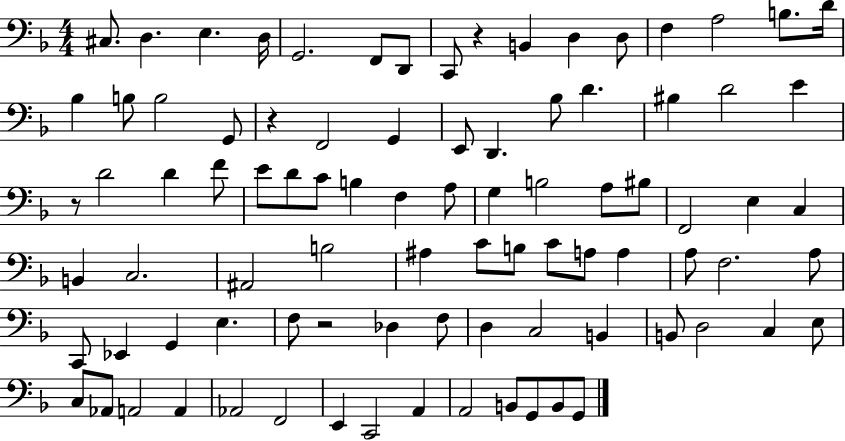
C#3/e. D3/q. E3/q. D3/s G2/h. F2/e D2/e C2/e R/q B2/q D3/q D3/e F3/q A3/h B3/e. D4/s Bb3/q B3/e B3/h G2/e R/q F2/h G2/q E2/e D2/q. Bb3/e D4/q. B#3/q D4/h E4/q R/e D4/h D4/q F4/e E4/e D4/e C4/e B3/q F3/q A3/e G3/q B3/h A3/e B#3/e F2/h E3/q C3/q B2/q C3/h. A#2/h B3/h A#3/q C4/e B3/e C4/e A3/e A3/q A3/e F3/h. A3/e C2/e Eb2/q G2/q E3/q. F3/e R/h Db3/q F3/e D3/q C3/h B2/q B2/e D3/h C3/q E3/e C3/e Ab2/e A2/h A2/q Ab2/h F2/h E2/q C2/h A2/q A2/h B2/e G2/e B2/e G2/e